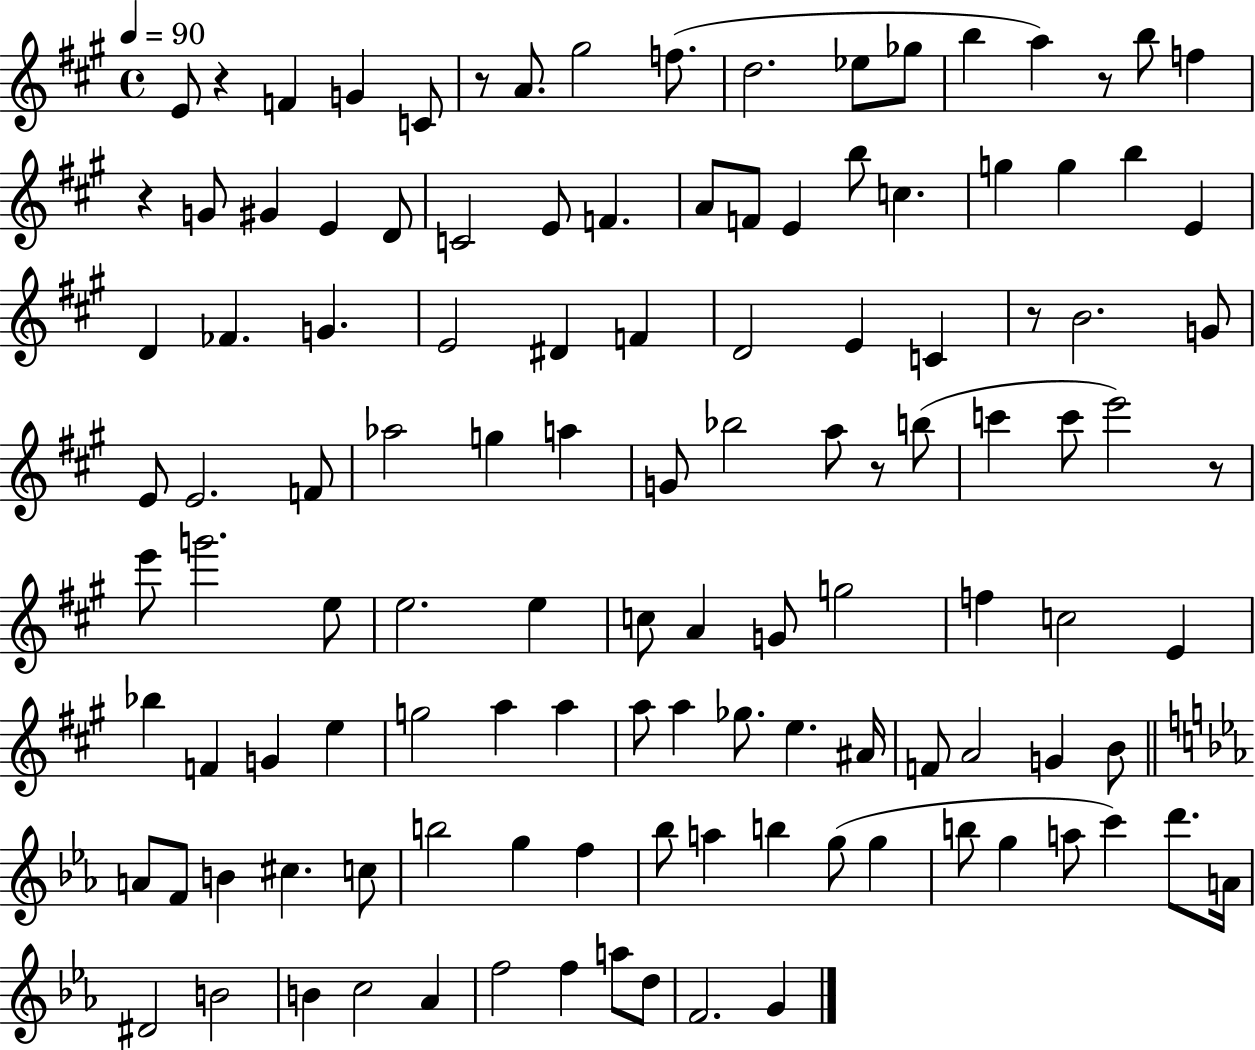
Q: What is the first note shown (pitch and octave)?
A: E4